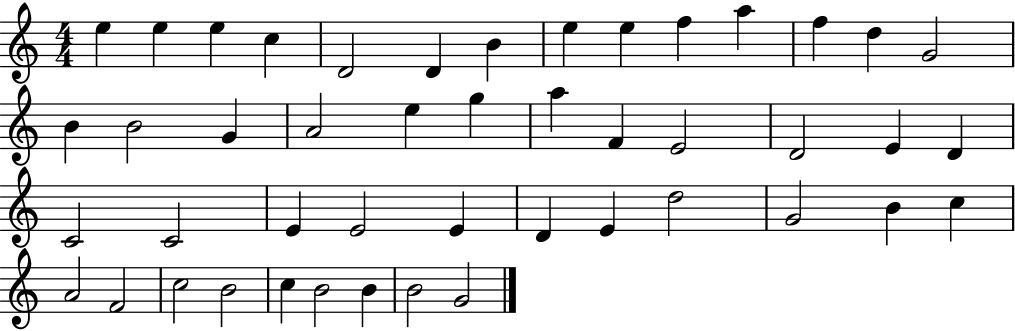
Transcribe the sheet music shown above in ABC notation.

X:1
T:
M:4/4
L:1/8
K:C
e2 e2 e2 c2 | D4 D2 B2 | e2 e2 f2 a2 | f2 d2 G4 |
B2 B4 G2 | A4 e2 g2 | a2 F2 E4 | D4 E2 D2 |
C4 C4 | E2 E4 E2 | D2 E2 d4 | G4 B2 c2 |
A4 F4 | c4 B4 | c2 B4 B2 | B4 G4 |]